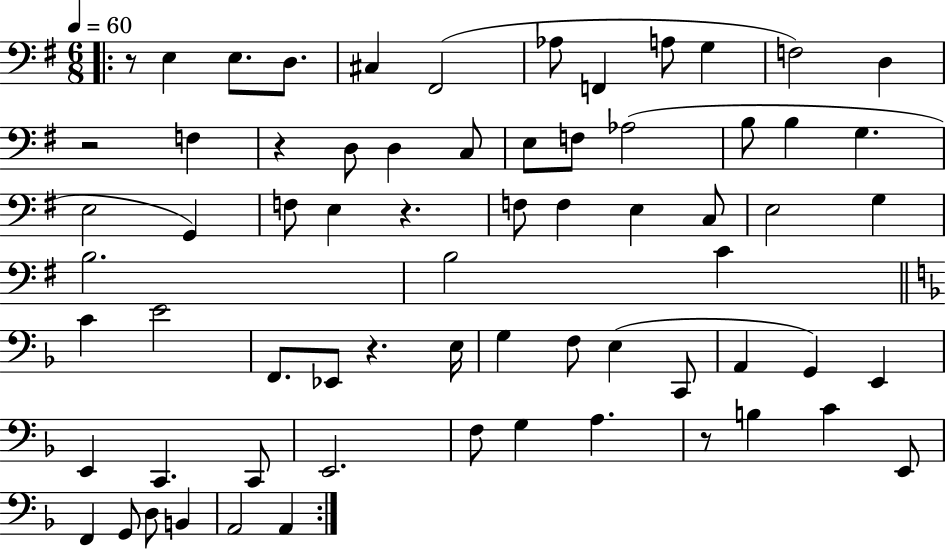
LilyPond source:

{
  \clef bass
  \numericTimeSignature
  \time 6/8
  \key g \major
  \tempo 4 = 60
  \repeat volta 2 { \bar ".|:" r8 e4 e8. d8. | cis4 fis,2( | aes8 f,4 a8 g4 | f2) d4 | \break r2 f4 | r4 d8 d4 c8 | e8 f8 aes2( | b8 b4 g4. | \break e2 g,4) | f8 e4 r4. | f8 f4 e4 c8 | e2 g4 | \break b2. | b2 c'4 | \bar "||" \break \key f \major c'4 e'2 | f,8. ees,8 r4. e16 | g4 f8 e4( c,8 | a,4 g,4) e,4 | \break e,4 c,4. c,8 | e,2. | f8 g4 a4. | r8 b4 c'4 e,8 | \break f,4 g,8 d8 b,4 | a,2 a,4 | }
}